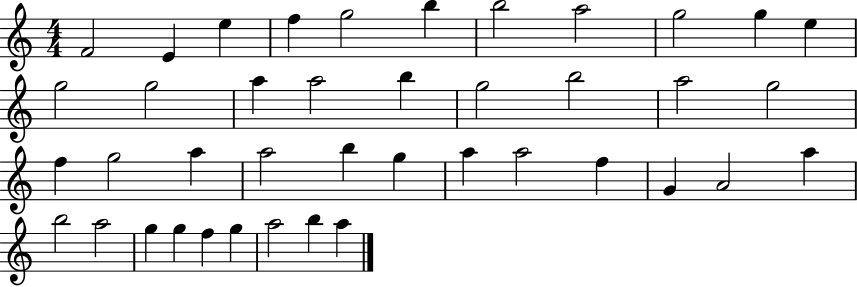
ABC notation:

X:1
T:
M:4/4
L:1/8
K:C
F4 E2 e2 | f2 g4 b2 | b4 a4 | g4 g2 e2 |
g4 g4 | a2 a4 b2 | g4 b4 | a4 g4 |
f2 g4 a2 | a4 b2 g2 | a2 a4 f2 | G2 A4 a2 |
b4 a4 | g2 g2 f2 g2 | a4 b2 a2 |]